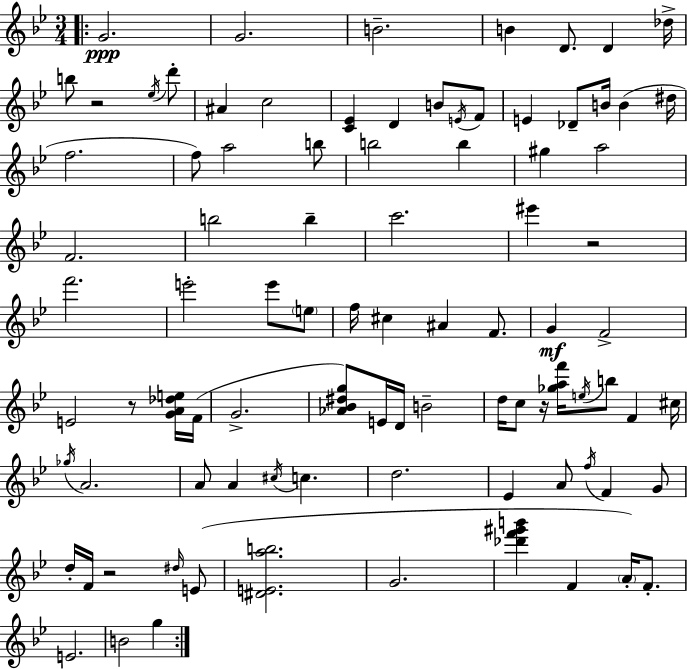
{
  \clef treble
  \numericTimeSignature
  \time 3/4
  \key g \minor
  \repeat volta 2 { \bar ".|:" g'2.\ppp | g'2. | b'2.-- | b'4 d'8. d'4 des''16-> | \break b''8 r2 \acciaccatura { ees''16 } d'''8-. | ais'4 c''2 | <c' ees'>4 d'4 b'8 \acciaccatura { e'16 } f'8 | e'4 des'8-- b'16 b'4( dis''16 | \break f''2. | f''8) a''2 b''8 | b''2 b''4 | gis''4 a''2 | \break f'2. | b''2 b''4-- | c'''2. | eis'''4 r2 | \break f'''2. | e'''2-. e'''8 \parenthesize e''8 | f''16 cis''4 ais'4 f'8. | g'4\mf f'2-> | \break e'2 r8 <g' a' des'' e''>16 f'16( | g'2.-> | <aes' bes' dis'' g''>8) e'16 d'16 b'2-- | d''16 c''8 r16 <ges'' a'' f'''>16 \acciaccatura { e''16 } b''8 f'4 cis''16 | \break \acciaccatura { ges''16 } a'2. | a'8 a'4 \acciaccatura { cis''16 } c''4. | d''2. | ees'4 a'8 \acciaccatura { f''16 } f'4 g'8 | \break d''16-. f'16 r2 \grace { dis''16 } e'8( | <dis' e' a'' b''>2. | g'2. | <des''' f''' gis''' b'''>4 f'4 \parenthesize a'16-.) f'8.-. | \break e'2. | b'2 g''4 | }
}